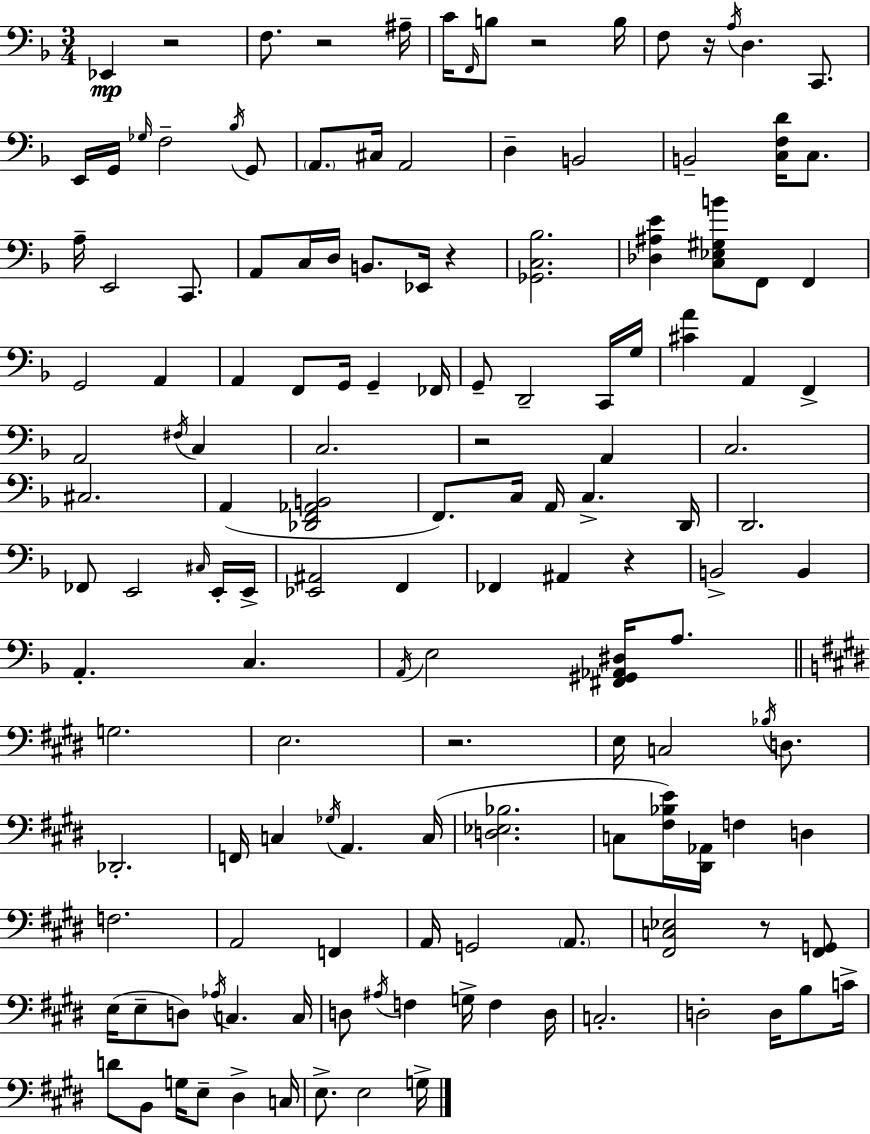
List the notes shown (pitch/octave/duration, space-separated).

Eb2/q R/h F3/e. R/h A#3/s C4/s {F2/s} B3/e R/h B3/s F3/e R/s {A3/s} D3/q. C2/e. E2/s G2/s {Gb3/s} F3/h {Bb3/s} G2/e A2/e. C#3/s A2/h D3/q B2/h B2/h [C3,F3,D4]/s C3/e. A3/s E2/h C2/e. A2/e C3/s D3/s B2/e. Eb2/s R/q [Gb2,C3,Bb3]/h. [Db3,A#3,E4]/q [C3,Eb3,G#3,B4]/e F2/e F2/q G2/h A2/q A2/q F2/e G2/s G2/q Fb2/s G2/e D2/h C2/s G3/s [C#4,A4]/q A2/q F2/q A2/h {F#3/s} C3/q C3/h. R/h A2/q C3/h. C#3/h. A2/q [Db2,F2,Ab2,B2]/h F2/e. C3/s A2/s C3/q. D2/s D2/h. Fb2/e E2/h {C#3/s} E2/s E2/s [Eb2,A#2]/h F2/q Fb2/q A#2/q R/q B2/h B2/q A2/q. C3/q. {A2/s} E3/h [F#2,G#2,Ab2,D#3]/s A3/e. G3/h. E3/h. R/h. E3/s C3/h {Bb3/s} D3/e. Db2/h. F2/s C3/q {Gb3/s} A2/q. C3/s [D3,Eb3,Bb3]/h. C3/e [F#3,Bb3,E4]/s [D#2,Ab2]/s F3/q D3/q F3/h. A2/h F2/q A2/s G2/h A2/e. [F#2,C3,Eb3]/h R/e [F#2,G2]/e E3/s E3/e D3/e {Ab3/s} C3/q. C3/s D3/e {A#3/s} F3/q G3/s F3/q D3/s C3/h. D3/h D3/s B3/e C4/s D4/e B2/e G3/s E3/e D#3/q C3/s E3/e. E3/h G3/s